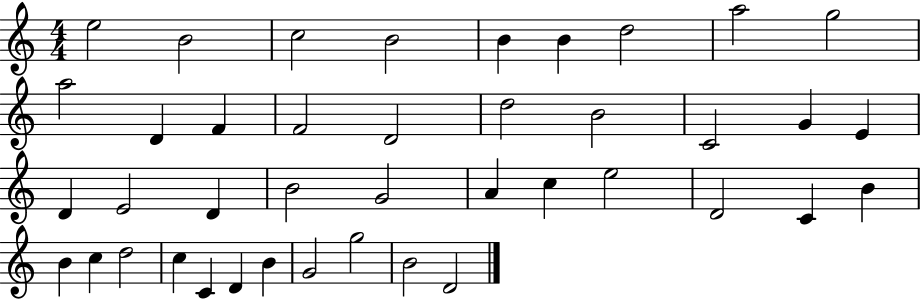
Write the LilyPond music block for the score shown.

{
  \clef treble
  \numericTimeSignature
  \time 4/4
  \key c \major
  e''2 b'2 | c''2 b'2 | b'4 b'4 d''2 | a''2 g''2 | \break a''2 d'4 f'4 | f'2 d'2 | d''2 b'2 | c'2 g'4 e'4 | \break d'4 e'2 d'4 | b'2 g'2 | a'4 c''4 e''2 | d'2 c'4 b'4 | \break b'4 c''4 d''2 | c''4 c'4 d'4 b'4 | g'2 g''2 | b'2 d'2 | \break \bar "|."
}